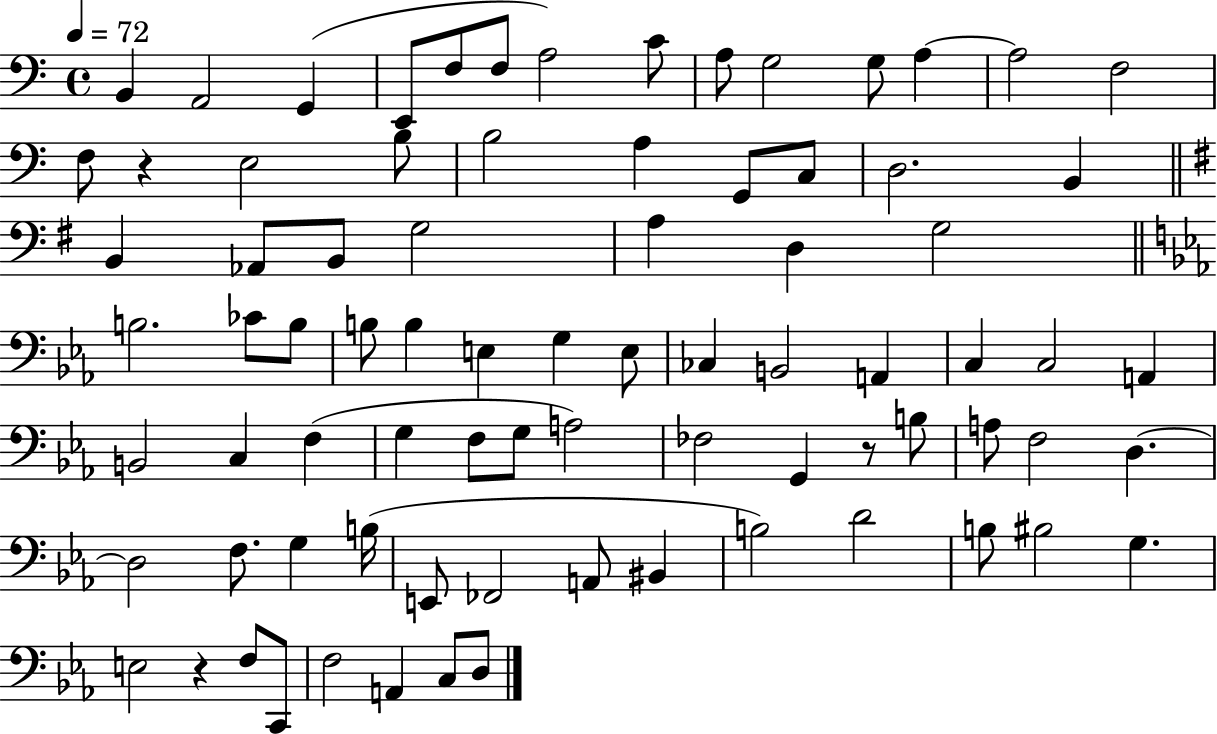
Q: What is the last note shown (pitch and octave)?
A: D3